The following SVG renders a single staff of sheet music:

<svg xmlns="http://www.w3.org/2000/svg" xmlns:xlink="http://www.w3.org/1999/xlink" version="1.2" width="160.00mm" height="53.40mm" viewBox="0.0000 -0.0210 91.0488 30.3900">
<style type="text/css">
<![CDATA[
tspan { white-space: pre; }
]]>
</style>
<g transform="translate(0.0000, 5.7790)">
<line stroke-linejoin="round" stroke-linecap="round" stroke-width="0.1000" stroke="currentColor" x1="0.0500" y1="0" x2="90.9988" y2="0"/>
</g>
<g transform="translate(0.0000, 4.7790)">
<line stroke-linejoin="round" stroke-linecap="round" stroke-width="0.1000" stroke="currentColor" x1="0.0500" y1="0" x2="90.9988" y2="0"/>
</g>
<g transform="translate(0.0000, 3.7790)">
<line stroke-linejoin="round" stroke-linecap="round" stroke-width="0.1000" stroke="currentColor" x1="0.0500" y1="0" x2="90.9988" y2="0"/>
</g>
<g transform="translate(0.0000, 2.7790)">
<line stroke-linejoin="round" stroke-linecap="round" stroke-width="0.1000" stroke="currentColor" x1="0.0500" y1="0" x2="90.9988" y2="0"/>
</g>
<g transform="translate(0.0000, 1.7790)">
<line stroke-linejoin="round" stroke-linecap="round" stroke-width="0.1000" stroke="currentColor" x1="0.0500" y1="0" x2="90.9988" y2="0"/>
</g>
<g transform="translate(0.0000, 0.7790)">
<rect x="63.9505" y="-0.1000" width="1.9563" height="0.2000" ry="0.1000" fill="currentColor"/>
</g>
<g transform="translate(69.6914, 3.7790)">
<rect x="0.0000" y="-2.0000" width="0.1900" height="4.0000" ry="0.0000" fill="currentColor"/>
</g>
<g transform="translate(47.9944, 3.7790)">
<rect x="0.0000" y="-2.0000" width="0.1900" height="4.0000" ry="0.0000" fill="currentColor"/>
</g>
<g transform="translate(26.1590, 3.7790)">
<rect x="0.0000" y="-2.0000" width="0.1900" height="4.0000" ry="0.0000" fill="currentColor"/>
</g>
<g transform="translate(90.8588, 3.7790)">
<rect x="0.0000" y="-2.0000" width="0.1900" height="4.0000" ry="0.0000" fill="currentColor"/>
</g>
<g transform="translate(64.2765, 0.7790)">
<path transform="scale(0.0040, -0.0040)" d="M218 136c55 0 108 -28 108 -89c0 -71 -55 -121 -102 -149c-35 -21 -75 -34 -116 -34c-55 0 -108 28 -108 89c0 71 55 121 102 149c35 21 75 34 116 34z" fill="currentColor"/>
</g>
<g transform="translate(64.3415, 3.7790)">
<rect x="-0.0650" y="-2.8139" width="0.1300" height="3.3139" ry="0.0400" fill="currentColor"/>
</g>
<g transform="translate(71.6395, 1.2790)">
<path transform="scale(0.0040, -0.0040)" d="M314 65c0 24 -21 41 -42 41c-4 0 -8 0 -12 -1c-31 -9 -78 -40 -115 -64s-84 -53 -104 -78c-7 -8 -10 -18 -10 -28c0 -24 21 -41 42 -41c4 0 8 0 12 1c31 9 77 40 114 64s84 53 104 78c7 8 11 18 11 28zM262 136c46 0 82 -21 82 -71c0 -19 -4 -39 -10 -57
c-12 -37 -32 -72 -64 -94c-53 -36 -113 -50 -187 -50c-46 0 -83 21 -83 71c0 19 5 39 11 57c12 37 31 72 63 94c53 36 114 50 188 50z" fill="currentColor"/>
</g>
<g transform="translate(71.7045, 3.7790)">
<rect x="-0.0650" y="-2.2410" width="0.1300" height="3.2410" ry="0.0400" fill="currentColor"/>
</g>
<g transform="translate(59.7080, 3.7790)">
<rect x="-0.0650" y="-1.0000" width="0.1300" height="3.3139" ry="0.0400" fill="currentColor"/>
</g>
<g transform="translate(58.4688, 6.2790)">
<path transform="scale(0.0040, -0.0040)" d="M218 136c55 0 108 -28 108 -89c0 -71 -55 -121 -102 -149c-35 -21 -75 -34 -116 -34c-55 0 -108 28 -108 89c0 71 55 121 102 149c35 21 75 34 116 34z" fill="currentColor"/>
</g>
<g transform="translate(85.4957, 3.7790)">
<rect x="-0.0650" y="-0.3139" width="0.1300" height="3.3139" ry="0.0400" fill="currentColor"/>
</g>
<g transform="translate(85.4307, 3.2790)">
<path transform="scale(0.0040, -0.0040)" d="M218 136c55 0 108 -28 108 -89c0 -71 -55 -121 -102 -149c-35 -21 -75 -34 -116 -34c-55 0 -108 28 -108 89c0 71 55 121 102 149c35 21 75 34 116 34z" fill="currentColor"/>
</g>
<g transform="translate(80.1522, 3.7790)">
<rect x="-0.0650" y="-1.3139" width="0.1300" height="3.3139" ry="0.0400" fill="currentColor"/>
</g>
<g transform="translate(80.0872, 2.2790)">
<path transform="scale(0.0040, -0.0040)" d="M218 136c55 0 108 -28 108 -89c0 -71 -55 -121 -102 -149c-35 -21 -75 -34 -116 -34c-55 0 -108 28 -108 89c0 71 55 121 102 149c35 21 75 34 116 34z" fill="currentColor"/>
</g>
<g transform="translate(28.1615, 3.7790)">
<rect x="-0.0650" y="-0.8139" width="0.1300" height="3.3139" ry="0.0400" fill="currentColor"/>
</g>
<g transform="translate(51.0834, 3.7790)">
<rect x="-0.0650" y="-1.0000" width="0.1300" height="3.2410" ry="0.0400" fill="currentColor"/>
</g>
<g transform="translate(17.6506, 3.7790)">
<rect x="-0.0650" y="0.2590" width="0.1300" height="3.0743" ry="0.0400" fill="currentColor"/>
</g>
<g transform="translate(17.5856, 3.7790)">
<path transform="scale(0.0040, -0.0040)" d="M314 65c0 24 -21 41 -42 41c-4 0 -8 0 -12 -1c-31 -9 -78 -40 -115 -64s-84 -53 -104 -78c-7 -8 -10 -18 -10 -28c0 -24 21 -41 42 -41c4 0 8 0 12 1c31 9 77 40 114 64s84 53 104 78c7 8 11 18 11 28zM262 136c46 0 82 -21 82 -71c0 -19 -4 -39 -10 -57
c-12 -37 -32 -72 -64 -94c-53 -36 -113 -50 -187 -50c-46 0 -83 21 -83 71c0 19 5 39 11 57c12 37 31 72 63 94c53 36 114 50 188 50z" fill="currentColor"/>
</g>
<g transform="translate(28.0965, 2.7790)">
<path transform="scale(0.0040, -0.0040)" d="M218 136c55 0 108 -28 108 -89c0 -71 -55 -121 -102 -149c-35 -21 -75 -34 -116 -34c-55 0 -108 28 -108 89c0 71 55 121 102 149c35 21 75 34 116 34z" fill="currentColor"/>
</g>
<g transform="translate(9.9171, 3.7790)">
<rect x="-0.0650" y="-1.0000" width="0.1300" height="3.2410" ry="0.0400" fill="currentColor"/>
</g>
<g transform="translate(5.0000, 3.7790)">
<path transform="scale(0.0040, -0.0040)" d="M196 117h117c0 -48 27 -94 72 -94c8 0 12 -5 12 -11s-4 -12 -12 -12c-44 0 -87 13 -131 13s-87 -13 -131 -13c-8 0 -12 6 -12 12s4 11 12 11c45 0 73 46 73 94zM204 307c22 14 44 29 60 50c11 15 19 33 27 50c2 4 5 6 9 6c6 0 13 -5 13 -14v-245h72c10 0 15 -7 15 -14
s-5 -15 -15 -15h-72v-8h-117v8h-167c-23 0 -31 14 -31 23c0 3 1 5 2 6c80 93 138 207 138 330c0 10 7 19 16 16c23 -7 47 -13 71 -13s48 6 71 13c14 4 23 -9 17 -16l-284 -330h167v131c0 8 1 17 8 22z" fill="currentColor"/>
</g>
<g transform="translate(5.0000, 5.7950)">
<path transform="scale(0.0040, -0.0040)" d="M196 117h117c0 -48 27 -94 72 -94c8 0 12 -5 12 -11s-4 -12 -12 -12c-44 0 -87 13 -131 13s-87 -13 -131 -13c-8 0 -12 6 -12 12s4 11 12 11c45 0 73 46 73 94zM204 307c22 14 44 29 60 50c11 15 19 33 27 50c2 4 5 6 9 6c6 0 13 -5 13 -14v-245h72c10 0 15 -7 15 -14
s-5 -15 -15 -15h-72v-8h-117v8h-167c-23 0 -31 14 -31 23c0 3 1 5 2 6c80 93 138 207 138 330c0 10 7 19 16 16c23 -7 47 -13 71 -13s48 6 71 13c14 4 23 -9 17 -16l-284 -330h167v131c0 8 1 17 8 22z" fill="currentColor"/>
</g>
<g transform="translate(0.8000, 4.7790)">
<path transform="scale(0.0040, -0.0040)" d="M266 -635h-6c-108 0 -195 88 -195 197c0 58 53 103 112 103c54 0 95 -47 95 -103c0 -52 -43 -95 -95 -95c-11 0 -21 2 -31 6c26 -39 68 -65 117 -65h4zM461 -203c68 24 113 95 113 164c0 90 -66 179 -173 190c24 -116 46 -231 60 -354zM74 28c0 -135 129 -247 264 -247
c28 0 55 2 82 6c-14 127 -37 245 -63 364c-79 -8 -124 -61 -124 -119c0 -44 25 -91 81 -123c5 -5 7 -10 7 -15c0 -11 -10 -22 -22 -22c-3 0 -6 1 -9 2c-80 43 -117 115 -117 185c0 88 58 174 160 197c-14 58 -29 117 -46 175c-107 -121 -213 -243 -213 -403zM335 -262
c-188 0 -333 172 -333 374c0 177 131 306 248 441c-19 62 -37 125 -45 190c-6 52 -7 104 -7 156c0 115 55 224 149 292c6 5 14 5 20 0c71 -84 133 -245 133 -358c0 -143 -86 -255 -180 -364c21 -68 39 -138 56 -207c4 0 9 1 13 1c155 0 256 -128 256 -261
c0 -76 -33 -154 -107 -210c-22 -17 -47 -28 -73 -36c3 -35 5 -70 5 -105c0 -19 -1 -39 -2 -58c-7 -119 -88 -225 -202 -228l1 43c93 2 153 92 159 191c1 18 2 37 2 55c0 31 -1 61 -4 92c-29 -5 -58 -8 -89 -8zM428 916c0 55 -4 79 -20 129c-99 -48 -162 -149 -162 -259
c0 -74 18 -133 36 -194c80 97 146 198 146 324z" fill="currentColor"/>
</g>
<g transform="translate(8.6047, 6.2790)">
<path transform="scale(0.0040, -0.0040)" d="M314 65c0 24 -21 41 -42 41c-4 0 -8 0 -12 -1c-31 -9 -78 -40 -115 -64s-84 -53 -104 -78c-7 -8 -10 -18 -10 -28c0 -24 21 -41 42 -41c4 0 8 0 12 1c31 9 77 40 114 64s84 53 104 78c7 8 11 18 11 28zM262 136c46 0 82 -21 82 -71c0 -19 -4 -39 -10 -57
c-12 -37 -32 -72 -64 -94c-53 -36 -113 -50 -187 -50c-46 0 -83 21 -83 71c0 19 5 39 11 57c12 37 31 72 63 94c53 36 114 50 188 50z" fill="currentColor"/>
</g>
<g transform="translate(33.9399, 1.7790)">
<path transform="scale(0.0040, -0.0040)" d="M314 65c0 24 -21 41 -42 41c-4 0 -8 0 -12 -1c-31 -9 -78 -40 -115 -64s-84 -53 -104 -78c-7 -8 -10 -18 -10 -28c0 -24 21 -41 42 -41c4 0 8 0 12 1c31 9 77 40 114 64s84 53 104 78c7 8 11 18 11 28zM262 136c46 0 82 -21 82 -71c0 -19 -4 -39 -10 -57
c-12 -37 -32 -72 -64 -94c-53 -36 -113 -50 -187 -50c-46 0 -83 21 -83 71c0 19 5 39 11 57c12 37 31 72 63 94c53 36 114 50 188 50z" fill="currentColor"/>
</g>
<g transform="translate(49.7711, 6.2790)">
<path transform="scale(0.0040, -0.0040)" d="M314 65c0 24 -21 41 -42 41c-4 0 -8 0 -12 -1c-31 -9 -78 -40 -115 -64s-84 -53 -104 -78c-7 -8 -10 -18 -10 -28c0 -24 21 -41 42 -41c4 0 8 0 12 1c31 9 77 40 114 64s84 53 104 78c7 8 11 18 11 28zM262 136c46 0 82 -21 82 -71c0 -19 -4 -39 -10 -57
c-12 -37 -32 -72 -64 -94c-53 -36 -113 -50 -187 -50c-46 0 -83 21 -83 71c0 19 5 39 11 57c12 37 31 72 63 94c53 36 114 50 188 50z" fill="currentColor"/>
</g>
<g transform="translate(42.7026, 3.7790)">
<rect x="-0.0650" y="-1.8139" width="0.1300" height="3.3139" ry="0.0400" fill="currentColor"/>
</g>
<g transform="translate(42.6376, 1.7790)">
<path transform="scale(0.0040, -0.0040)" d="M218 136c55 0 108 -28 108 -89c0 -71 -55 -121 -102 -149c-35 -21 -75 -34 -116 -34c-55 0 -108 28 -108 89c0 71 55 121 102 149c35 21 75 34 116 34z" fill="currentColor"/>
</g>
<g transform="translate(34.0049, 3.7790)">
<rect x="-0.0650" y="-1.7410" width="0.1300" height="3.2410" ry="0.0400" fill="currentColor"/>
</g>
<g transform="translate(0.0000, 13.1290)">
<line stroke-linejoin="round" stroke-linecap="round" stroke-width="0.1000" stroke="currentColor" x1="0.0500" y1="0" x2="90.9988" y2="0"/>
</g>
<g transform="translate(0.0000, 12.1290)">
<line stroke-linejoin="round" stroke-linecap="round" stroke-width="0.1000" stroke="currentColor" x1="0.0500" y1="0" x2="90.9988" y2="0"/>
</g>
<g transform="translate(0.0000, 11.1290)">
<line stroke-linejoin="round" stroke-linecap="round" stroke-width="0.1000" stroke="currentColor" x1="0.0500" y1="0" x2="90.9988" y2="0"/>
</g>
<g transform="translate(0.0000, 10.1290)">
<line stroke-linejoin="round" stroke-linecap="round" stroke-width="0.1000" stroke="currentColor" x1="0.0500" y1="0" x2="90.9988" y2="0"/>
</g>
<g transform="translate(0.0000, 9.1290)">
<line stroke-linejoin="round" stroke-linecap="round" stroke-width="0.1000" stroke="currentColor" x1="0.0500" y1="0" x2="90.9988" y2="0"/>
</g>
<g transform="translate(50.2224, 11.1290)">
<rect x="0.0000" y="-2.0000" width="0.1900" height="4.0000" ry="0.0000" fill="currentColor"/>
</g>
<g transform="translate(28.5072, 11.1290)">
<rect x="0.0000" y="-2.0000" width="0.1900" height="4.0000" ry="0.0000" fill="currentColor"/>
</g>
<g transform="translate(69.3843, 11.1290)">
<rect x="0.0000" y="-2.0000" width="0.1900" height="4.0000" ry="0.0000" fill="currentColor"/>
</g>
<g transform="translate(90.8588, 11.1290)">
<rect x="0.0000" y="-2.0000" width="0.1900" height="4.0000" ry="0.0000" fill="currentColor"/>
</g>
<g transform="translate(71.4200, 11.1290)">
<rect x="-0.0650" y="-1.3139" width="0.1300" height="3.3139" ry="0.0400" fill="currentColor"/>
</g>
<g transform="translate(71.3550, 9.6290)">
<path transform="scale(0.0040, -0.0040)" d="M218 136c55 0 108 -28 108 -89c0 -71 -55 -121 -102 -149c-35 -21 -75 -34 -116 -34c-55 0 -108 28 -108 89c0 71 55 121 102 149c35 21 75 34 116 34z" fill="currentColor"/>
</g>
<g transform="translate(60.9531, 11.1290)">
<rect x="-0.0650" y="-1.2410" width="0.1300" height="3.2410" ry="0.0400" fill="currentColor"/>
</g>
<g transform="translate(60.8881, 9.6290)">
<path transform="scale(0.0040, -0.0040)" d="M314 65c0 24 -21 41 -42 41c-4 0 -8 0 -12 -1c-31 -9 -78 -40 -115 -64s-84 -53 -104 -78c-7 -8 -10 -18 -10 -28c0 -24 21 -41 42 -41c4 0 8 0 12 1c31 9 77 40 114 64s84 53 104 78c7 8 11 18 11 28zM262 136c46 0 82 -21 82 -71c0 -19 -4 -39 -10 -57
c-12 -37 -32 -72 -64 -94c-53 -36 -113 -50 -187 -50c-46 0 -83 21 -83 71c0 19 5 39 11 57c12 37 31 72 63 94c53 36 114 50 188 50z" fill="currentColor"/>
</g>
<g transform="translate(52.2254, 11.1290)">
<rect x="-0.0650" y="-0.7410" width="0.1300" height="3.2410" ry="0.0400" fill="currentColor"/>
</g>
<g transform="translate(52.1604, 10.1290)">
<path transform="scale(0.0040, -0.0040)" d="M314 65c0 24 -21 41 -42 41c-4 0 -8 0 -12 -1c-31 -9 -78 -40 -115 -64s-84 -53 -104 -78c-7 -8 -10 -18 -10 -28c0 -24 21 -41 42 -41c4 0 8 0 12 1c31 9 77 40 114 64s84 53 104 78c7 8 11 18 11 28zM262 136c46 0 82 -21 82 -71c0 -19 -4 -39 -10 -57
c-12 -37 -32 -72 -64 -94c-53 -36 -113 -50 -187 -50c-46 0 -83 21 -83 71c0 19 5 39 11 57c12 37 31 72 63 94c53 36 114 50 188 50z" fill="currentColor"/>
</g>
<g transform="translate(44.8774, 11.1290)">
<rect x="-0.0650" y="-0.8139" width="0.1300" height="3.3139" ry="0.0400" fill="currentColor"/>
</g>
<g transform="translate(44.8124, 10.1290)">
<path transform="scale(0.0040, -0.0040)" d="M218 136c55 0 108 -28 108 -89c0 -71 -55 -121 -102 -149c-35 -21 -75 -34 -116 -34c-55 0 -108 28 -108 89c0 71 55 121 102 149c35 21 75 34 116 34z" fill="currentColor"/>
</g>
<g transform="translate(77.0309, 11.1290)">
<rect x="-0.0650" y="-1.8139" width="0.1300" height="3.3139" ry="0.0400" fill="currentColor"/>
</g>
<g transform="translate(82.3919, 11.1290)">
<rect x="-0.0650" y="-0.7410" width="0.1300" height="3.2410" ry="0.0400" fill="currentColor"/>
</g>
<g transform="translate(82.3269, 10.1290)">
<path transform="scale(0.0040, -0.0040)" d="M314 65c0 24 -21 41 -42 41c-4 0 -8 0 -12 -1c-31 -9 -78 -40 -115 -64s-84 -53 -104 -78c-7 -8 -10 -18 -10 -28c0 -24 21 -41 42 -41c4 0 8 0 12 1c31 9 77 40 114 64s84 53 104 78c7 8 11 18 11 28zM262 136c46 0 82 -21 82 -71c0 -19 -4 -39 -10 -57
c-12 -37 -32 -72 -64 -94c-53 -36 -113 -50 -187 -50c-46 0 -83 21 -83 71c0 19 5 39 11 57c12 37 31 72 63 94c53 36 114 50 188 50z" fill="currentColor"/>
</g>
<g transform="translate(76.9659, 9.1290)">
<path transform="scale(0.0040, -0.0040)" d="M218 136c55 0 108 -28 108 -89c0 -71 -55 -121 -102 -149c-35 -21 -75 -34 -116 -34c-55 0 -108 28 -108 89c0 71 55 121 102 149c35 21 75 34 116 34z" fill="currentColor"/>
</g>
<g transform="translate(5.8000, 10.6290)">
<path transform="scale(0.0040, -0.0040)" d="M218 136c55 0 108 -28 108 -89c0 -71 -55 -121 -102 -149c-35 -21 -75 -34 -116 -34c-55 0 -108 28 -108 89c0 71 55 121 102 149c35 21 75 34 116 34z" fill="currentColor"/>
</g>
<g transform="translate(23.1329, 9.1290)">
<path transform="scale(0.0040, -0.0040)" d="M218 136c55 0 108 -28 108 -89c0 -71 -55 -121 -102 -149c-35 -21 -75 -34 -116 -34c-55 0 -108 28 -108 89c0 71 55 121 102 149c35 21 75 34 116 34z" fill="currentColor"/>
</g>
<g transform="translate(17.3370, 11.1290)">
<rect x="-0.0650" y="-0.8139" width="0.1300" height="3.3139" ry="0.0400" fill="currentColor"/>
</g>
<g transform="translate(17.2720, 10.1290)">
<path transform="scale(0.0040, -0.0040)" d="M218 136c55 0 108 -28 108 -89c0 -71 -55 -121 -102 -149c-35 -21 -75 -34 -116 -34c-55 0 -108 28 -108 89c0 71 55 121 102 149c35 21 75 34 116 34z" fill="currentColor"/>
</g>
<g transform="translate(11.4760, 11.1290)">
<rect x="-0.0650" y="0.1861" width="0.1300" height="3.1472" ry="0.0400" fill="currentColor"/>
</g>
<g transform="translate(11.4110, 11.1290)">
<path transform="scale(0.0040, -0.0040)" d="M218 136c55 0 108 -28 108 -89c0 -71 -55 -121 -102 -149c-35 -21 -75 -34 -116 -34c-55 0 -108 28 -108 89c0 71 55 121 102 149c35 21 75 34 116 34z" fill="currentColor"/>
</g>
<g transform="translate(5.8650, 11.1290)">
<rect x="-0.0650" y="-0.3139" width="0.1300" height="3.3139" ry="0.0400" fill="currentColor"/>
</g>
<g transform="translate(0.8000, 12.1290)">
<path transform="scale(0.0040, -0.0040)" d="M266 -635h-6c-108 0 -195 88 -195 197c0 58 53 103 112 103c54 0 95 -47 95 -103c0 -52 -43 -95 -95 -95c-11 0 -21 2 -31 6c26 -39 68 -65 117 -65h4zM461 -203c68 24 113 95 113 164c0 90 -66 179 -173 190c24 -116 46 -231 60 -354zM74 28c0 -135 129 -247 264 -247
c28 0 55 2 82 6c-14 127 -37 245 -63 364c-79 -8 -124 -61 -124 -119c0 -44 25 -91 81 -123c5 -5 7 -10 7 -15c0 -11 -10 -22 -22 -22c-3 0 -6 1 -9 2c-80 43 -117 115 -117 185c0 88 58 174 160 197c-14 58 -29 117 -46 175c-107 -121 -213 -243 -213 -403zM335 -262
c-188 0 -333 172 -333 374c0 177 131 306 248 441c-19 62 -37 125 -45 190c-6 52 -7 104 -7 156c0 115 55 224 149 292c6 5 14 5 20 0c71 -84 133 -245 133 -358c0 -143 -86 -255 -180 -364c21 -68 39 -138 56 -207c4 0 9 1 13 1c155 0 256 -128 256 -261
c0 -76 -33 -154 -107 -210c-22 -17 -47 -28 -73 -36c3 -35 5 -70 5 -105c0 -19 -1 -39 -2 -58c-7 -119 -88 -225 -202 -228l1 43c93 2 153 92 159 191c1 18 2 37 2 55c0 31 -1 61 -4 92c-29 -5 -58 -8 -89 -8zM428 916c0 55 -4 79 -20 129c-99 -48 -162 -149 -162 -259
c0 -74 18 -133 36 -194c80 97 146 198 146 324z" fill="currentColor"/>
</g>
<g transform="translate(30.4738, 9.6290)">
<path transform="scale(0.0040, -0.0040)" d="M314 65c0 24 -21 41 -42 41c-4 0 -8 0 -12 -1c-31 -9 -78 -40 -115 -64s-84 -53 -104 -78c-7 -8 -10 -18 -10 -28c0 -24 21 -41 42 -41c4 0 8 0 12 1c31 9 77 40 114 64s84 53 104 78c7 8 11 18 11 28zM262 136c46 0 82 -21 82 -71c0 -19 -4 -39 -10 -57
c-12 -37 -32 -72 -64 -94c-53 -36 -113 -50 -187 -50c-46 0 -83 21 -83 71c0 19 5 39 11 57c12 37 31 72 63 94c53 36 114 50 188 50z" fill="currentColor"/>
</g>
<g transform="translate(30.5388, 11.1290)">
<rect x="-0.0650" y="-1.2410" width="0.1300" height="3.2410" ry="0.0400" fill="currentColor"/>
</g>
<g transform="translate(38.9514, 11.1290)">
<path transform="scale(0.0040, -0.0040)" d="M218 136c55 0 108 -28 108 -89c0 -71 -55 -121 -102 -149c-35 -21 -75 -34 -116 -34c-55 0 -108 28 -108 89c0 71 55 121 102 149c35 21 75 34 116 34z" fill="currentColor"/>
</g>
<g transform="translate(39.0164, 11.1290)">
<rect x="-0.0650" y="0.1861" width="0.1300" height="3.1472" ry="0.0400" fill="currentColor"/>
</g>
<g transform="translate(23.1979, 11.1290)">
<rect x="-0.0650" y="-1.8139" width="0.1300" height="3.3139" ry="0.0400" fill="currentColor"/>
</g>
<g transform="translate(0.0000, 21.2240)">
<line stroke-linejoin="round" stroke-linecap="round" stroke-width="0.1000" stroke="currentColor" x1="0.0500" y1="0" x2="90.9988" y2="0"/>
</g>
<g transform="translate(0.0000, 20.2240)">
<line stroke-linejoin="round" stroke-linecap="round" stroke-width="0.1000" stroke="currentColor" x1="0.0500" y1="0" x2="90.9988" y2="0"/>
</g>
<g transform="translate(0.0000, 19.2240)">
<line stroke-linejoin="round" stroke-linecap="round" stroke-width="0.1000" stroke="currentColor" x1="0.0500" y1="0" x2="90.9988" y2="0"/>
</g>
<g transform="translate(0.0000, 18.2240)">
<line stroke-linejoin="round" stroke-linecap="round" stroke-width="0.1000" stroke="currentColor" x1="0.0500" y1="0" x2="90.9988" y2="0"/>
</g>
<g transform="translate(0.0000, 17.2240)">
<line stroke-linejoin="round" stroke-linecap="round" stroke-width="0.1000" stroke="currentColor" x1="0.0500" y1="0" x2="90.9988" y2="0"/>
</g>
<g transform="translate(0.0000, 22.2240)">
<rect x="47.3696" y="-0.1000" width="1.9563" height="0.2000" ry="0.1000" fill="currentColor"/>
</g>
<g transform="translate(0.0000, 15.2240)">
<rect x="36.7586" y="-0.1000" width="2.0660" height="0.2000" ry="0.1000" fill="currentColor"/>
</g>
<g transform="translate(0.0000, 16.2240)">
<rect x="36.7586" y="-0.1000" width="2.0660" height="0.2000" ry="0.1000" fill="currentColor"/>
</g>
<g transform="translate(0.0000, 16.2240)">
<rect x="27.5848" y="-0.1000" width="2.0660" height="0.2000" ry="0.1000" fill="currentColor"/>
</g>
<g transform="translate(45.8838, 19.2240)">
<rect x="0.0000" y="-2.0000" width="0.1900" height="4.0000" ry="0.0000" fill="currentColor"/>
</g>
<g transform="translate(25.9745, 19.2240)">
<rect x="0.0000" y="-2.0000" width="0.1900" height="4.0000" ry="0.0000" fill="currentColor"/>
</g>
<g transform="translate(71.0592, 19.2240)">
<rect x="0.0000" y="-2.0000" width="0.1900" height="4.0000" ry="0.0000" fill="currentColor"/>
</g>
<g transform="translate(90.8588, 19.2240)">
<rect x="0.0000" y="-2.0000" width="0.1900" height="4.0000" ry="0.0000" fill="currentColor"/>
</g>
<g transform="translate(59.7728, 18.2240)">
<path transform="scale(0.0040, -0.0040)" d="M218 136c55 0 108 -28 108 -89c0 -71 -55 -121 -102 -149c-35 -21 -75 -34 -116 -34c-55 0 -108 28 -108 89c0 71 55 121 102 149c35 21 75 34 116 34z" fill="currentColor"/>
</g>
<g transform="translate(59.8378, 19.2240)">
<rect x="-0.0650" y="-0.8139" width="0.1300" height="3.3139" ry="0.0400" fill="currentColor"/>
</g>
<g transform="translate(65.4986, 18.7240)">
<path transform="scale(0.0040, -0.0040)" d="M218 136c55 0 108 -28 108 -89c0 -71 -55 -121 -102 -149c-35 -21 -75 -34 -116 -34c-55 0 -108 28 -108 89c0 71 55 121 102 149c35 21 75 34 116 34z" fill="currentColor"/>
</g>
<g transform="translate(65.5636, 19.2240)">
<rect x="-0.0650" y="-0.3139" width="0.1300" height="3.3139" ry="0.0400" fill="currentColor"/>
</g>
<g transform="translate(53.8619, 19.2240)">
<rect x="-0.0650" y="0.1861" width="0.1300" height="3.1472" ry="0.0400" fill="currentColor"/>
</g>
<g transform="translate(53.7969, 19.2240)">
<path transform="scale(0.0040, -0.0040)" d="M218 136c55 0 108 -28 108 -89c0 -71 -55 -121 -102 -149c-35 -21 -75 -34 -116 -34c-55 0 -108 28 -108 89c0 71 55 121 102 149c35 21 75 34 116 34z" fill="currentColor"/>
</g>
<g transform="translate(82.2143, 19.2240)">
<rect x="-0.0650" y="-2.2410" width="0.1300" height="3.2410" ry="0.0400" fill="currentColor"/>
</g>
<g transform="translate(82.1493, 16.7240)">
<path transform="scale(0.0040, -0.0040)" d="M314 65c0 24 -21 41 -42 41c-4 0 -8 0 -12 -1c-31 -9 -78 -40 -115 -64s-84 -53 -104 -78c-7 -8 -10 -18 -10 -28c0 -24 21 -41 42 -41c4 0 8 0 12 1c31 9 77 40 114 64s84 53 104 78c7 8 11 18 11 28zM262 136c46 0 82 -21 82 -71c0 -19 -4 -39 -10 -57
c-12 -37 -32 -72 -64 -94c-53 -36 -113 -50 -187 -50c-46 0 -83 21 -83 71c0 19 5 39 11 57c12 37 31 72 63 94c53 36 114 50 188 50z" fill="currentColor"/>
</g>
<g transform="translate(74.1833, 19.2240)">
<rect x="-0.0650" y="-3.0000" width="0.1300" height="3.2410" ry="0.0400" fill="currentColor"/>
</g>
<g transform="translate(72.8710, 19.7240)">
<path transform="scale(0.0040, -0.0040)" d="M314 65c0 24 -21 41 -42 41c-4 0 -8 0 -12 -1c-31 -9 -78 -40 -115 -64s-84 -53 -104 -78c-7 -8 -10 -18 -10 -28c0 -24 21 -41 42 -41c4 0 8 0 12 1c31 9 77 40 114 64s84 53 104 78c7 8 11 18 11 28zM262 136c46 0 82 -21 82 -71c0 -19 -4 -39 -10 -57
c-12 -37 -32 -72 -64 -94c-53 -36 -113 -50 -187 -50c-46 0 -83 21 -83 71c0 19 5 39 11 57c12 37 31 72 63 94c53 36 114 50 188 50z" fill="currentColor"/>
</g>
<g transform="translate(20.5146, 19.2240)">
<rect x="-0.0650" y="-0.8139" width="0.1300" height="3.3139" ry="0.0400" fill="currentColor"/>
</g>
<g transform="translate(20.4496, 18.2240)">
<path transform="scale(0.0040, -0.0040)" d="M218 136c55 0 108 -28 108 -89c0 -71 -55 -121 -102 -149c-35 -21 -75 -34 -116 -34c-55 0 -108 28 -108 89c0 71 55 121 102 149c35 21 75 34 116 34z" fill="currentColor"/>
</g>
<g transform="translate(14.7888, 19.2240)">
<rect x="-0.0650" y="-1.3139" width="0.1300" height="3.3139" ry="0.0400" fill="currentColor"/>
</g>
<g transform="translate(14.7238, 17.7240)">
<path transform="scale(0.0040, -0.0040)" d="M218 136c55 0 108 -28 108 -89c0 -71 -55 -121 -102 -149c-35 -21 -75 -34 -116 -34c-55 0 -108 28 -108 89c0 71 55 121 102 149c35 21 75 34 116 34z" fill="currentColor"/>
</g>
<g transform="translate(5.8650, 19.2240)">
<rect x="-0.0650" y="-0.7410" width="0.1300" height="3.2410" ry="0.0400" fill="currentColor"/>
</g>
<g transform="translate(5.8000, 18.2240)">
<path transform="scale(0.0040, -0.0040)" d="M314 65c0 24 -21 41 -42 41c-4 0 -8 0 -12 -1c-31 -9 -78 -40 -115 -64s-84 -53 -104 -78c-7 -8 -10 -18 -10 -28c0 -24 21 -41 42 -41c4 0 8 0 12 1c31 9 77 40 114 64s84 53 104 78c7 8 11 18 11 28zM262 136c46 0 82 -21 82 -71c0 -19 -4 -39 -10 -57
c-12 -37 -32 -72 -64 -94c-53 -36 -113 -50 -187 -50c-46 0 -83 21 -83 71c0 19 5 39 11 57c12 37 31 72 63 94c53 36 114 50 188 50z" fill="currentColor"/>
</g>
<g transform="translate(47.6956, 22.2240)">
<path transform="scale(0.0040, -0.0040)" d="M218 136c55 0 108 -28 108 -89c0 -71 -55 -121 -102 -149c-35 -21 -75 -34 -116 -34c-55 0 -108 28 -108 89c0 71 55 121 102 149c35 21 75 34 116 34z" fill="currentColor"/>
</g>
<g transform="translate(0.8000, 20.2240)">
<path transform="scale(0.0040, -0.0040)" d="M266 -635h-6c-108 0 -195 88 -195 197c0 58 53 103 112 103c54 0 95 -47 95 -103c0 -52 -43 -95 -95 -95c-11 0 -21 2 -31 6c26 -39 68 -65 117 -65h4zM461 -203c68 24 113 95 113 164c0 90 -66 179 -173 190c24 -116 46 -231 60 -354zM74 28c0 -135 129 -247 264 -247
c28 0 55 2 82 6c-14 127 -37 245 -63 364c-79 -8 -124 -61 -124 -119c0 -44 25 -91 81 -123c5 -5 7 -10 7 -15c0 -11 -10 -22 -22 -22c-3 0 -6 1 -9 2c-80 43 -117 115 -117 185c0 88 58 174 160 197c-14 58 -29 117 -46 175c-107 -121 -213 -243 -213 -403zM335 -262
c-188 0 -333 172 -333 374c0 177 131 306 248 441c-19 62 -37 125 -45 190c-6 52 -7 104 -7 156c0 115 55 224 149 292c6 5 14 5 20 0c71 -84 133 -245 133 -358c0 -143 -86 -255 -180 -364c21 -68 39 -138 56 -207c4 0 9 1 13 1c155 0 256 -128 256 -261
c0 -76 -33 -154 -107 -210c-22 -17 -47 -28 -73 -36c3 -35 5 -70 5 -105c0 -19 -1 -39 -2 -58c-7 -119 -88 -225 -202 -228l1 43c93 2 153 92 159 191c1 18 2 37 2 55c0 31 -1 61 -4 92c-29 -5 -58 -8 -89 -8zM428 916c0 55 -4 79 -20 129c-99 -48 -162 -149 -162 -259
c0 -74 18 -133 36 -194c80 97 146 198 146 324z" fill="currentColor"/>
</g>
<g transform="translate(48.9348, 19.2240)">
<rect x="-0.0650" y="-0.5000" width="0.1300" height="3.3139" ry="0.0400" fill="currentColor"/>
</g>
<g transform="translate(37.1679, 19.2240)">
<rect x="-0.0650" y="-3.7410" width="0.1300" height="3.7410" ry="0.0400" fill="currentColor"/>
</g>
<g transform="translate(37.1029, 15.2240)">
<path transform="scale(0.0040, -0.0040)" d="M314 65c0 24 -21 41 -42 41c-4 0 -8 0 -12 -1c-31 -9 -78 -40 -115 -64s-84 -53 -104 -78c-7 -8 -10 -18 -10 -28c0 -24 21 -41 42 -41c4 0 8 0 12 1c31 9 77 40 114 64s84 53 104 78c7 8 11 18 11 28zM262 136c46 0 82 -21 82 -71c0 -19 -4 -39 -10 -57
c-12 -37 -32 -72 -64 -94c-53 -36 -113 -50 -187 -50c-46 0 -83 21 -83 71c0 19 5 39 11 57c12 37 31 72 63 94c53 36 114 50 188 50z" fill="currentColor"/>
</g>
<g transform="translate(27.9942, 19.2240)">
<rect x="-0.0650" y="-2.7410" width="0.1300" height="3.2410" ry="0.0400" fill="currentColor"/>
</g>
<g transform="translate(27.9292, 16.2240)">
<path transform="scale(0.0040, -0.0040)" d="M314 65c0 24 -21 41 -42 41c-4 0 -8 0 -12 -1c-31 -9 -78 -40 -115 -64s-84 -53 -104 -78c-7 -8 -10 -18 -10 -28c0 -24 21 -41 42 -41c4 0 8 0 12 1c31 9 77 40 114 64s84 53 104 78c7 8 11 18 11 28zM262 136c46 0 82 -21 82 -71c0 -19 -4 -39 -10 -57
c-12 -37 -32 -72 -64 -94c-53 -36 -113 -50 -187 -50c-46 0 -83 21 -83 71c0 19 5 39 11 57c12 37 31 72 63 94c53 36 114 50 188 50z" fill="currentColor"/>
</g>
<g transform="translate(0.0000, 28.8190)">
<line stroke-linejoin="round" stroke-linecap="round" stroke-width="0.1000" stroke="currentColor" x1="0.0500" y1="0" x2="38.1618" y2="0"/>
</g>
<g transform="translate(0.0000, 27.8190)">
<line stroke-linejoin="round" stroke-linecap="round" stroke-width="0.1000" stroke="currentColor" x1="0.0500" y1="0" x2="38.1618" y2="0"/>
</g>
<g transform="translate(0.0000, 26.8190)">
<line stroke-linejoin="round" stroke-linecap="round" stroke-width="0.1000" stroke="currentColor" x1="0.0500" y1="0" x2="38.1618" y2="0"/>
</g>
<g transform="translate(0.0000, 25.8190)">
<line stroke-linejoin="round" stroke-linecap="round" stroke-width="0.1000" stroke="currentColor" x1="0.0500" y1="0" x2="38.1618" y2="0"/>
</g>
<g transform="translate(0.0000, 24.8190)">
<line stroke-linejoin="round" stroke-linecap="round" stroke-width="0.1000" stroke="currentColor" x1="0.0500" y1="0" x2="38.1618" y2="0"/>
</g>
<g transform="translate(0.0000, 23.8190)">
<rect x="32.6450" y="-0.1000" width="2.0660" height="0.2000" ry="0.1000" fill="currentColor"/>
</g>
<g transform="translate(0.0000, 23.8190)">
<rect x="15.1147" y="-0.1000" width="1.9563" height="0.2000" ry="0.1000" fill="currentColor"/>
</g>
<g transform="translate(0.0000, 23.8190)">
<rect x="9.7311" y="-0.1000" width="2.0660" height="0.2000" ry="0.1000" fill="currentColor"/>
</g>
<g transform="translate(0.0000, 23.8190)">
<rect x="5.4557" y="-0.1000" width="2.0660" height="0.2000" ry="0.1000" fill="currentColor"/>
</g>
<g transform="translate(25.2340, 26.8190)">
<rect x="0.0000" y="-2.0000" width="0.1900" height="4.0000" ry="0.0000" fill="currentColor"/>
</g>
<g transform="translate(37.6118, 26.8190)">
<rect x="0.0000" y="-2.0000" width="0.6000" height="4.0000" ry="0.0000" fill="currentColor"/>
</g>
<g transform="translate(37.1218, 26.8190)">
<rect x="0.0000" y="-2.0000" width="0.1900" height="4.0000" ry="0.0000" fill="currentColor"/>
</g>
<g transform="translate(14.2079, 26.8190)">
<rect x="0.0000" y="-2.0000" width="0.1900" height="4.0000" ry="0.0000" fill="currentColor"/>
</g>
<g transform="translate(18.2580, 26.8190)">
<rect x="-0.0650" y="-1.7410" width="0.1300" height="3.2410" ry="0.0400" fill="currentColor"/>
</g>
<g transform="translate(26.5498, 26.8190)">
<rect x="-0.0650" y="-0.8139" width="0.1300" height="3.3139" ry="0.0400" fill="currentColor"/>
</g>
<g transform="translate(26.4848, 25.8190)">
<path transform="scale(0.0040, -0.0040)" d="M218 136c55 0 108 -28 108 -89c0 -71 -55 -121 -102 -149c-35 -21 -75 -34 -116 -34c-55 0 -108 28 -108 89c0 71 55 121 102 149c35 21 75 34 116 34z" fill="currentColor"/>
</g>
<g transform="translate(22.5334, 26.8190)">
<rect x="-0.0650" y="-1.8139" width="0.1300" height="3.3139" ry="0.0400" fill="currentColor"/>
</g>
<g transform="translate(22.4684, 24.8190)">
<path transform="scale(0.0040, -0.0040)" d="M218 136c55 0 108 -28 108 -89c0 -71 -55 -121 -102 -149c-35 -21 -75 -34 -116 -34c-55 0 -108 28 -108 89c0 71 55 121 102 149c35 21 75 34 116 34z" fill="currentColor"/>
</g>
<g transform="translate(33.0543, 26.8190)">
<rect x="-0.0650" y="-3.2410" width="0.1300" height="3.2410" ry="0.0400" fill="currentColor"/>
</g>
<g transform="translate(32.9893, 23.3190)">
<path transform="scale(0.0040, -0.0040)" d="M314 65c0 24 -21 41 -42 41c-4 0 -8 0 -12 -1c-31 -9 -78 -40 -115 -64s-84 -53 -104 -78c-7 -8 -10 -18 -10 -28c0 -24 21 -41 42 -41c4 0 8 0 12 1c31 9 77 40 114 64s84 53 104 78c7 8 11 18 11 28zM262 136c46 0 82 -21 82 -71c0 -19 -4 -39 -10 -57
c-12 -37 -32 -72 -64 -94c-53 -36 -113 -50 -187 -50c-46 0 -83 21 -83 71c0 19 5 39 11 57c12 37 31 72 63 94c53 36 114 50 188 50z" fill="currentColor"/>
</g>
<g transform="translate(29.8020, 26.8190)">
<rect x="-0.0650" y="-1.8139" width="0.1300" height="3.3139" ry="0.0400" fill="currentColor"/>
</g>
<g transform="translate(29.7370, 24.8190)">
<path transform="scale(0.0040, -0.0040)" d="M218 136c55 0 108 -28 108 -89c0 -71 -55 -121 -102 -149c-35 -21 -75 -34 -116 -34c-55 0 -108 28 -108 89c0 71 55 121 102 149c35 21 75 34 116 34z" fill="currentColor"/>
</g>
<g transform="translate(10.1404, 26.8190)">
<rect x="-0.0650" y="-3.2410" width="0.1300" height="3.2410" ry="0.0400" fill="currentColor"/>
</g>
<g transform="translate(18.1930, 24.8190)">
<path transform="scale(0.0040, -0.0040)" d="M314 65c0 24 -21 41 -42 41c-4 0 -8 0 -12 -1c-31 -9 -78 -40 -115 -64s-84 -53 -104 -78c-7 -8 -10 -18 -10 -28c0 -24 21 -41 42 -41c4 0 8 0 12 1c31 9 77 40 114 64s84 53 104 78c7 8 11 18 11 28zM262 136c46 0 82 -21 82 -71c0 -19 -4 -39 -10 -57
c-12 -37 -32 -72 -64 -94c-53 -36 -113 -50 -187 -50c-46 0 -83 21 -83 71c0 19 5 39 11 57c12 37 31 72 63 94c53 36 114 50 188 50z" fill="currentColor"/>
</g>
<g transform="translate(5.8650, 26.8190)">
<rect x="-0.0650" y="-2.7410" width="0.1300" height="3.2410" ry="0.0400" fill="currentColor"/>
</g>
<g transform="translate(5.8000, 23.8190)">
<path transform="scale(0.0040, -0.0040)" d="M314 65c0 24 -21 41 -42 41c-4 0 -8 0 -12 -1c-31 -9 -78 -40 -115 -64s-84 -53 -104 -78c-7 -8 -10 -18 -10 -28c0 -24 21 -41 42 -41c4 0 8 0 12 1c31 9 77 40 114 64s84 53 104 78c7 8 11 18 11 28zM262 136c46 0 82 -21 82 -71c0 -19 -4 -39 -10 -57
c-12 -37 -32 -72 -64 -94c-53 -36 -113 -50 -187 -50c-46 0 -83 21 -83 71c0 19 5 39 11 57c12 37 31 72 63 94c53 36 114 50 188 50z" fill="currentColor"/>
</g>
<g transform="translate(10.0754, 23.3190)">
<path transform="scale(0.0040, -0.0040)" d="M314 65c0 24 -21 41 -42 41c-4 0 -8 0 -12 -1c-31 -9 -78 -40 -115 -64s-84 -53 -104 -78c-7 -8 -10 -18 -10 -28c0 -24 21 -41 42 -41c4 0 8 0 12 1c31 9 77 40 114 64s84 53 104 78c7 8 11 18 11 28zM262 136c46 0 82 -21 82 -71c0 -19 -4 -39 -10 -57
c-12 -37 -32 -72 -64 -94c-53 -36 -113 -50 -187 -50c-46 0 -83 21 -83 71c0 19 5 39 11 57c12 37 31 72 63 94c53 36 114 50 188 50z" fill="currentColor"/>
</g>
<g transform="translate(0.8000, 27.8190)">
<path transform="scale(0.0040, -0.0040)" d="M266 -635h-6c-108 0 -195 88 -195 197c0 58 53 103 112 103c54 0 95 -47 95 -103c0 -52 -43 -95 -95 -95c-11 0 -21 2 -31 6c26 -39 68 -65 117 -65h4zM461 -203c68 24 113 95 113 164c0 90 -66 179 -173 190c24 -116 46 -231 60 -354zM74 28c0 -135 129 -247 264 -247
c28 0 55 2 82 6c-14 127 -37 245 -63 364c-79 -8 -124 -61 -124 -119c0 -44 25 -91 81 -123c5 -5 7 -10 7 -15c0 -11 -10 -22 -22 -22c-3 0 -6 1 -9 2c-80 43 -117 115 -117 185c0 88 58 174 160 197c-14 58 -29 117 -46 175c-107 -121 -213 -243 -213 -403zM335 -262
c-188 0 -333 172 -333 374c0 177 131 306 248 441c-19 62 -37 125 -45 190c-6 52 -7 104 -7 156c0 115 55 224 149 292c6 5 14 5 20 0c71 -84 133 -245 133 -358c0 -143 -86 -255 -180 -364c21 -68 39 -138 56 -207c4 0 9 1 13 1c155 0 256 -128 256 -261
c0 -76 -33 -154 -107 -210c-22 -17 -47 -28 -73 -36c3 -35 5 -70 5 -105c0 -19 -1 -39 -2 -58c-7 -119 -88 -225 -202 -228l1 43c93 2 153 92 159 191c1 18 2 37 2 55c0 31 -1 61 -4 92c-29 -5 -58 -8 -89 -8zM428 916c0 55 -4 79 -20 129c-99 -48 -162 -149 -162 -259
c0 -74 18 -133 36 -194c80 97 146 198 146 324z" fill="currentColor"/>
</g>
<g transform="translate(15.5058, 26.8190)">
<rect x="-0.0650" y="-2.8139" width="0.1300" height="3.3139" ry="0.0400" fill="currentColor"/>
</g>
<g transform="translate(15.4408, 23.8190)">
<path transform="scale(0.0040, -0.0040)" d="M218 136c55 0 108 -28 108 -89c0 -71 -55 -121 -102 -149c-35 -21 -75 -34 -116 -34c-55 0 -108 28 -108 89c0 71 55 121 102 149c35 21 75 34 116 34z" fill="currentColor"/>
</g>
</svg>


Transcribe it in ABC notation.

X:1
T:
M:4/4
L:1/8
K:C
D4 B4 | d2 f4 f2 | D4 D2 a2 | g4 e2 c2 |
c2 B2 d2 f2 | e4 B2 d2 | d4 e4 | e2 f2 d4 |
d4 e2 d2 | a4 c'4 | C2 B2 d2 c2 | A4 g4 |
a4 b4 | a2 f4 f2 | d2 f2 b4 |]